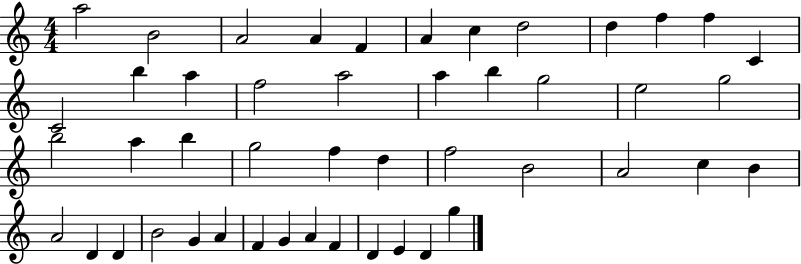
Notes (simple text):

A5/h B4/h A4/h A4/q F4/q A4/q C5/q D5/h D5/q F5/q F5/q C4/q C4/h B5/q A5/q F5/h A5/h A5/q B5/q G5/h E5/h G5/h B5/h A5/q B5/q G5/h F5/q D5/q F5/h B4/h A4/h C5/q B4/q A4/h D4/q D4/q B4/h G4/q A4/q F4/q G4/q A4/q F4/q D4/q E4/q D4/q G5/q